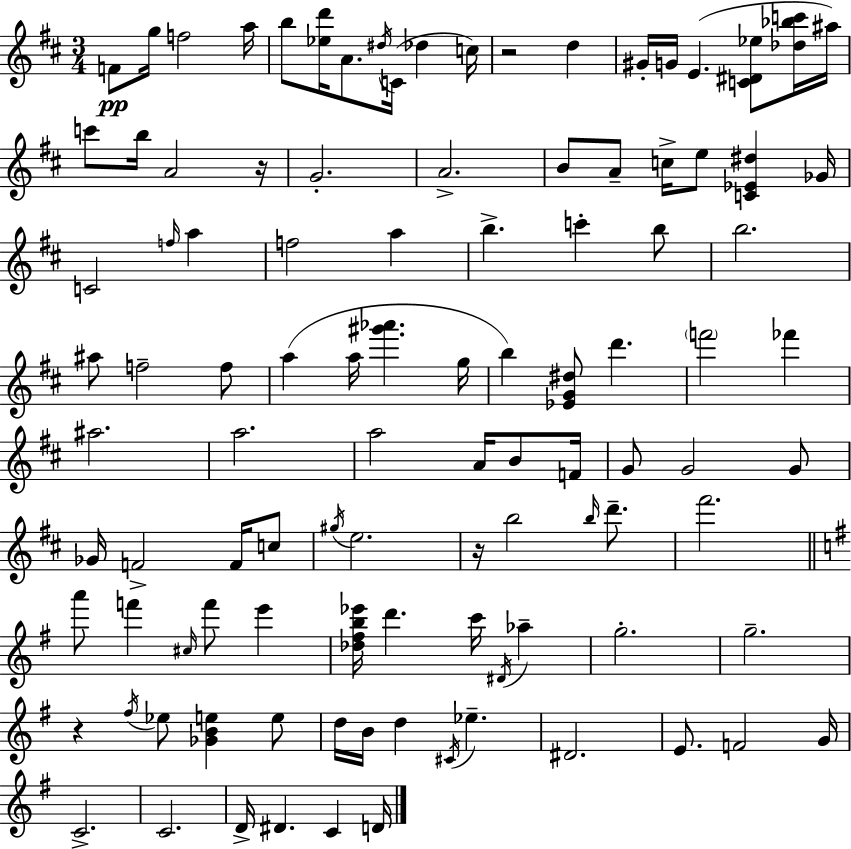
F4/e G5/s F5/h A5/s B5/e [Eb5,D6]/s A4/e. {D#5/s} C4/s Db5/q C5/s R/h D5/q G#4/s G4/s E4/q. [C4,D#4,Eb5]/e [Db5,Bb5,C6]/s A#5/s C6/e B5/s A4/h R/s G4/h. A4/h. B4/e A4/e C5/s E5/e [C4,Eb4,D#5]/q Gb4/s C4/h {F5/s} A5/q F5/h A5/q B5/q. C6/q B5/e B5/h. A#5/e F5/h F5/e A5/q A5/s [G#6,Ab6]/q. G5/s B5/q [Eb4,G4,D#5]/e D6/q. F6/h Fb6/q A#5/h. A5/h. A5/h A4/s B4/e F4/s G4/e G4/h G4/e Gb4/s F4/h F4/s C5/e {G#5/s} E5/h. R/s B5/h {B5/s} D6/e. F#6/h. A6/e F6/q {C#5/s} F6/e E6/q [Db5,F#5,B5,Eb6]/s D6/q. C6/s {D#4/s} Ab5/q G5/h. G5/h. R/q {F#5/s} Eb5/e [Gb4,B4,E5]/q E5/e D5/s B4/s D5/q {C#4/s} Eb5/q. D#4/h. E4/e. F4/h G4/s C4/h. C4/h. D4/s D#4/q. C4/q D4/s